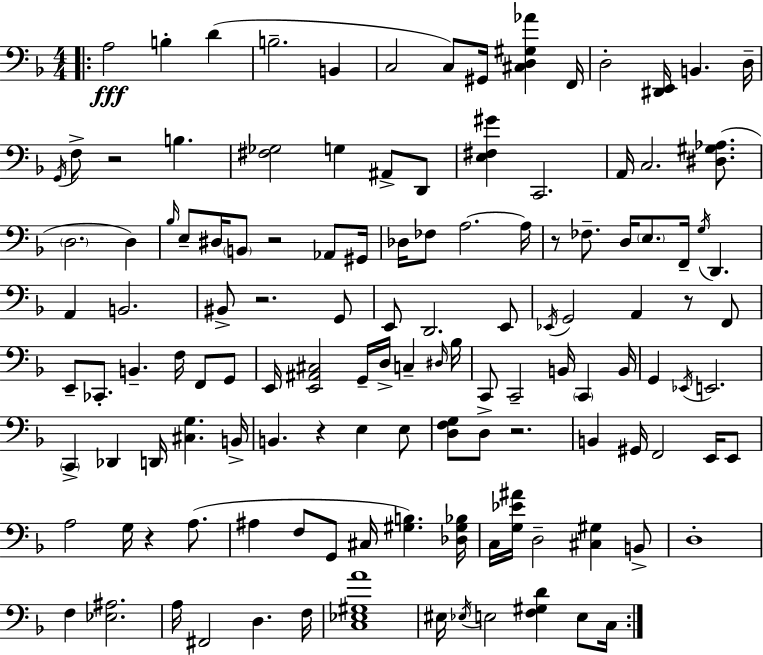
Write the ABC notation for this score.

X:1
T:
M:4/4
L:1/8
K:Dm clef=bass
|: !fff!A,4 .=B,2 (D2 | !tenuto!=B,6 =B,,2 | C,4 C,) ^G,,/2 [^C,D,^G,_A]2 F,,/2 | .D,4 [^D,,E,,]/2 =B,,3 !tenuto!=D,/2 |
{/G,,/2} !accent!F, z4 =B,3 | [^F,_G,]4 =G,2 !accent!^A,, D,, | [E,^F,^G]2 C,,6 | A,,/2 C,6 ([^D,^G,_A,]3/2 |
D,6 D,2) | {B,/2} !tenuto!E, ^D,/2 =B,, z4 _A,, ^G,,/2 | _D,/2 _F, A,6- A,/2 | z !tenuto!_F,3/2 D,/2 E,3/2 !tenuto!=F,,/2 {/G,/2} D,,3 |
A,,2 =B,,6 | !accent!^B,, z6 G,, | E,, D,,6 E,, | {/_E,,/2} G,,4 A,,2 z F,, |
!tenuto!E,, ._C,,3/2 !tenuto!=B,,3 F,/2 F,, G,, | E,,/2 [E,,^A,,^C,]4 !tenuto!G,,/2 !accent!D,/2 !tenuto!=C,2 {^D,/2} B,/2 | C,, !tenuto!C,,4 =B,,/2 C,,2 =B,,/2 | G,,2 {/_E,,/2} =E,,6 |
!accent!C,,2 _D,,2 =D,,/2 [^C,G,]3 !accent!=B,,/2 | =B,,3 z2 E,2 E, | [D,F,G,] !accent!D, z6 | =B,,2 ^G,,/2 F,,4 E,,/2 E,, |
A,4 G,/2 z2 (A,3/2 | ^A,2 F, G,, ^C,/2 [^G,=B,]3) [_D,^G,_B,]/2 | C,/2 [G,_E^A]/2 !tenuto!D,4 [^C,^G,]2 !accent!=B,, | .D,8 |
F,2 [_E,^A,]6 | A,/2 ^F,,4 D,3 =F,/2 | [C,_E,^G,A]8 | ^E,/2 {/_E,/2} =E,4 [F,^G,D]2 =E, C,/2 :|